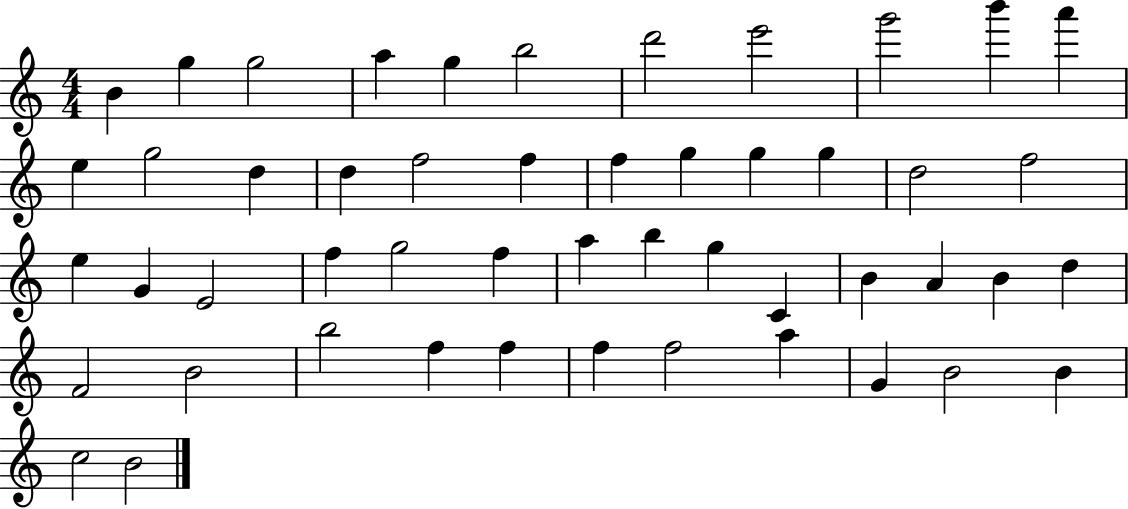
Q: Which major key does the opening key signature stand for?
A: C major